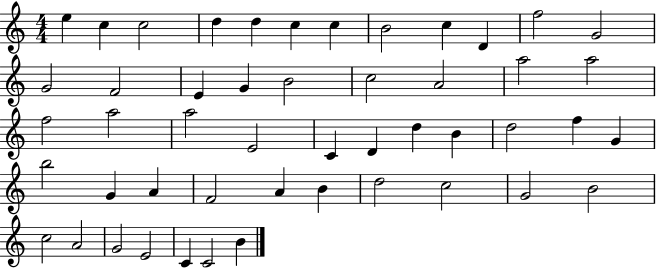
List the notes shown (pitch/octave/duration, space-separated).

E5/q C5/q C5/h D5/q D5/q C5/q C5/q B4/h C5/q D4/q F5/h G4/h G4/h F4/h E4/q G4/q B4/h C5/h A4/h A5/h A5/h F5/h A5/h A5/h E4/h C4/q D4/q D5/q B4/q D5/h F5/q G4/q B5/h G4/q A4/q F4/h A4/q B4/q D5/h C5/h G4/h B4/h C5/h A4/h G4/h E4/h C4/q C4/h B4/q